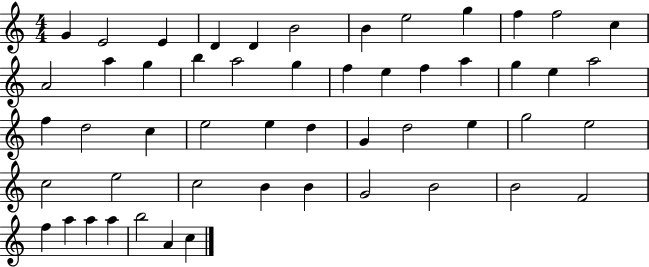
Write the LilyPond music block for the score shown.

{
  \clef treble
  \numericTimeSignature
  \time 4/4
  \key c \major
  g'4 e'2 e'4 | d'4 d'4 b'2 | b'4 e''2 g''4 | f''4 f''2 c''4 | \break a'2 a''4 g''4 | b''4 a''2 g''4 | f''4 e''4 f''4 a''4 | g''4 e''4 a''2 | \break f''4 d''2 c''4 | e''2 e''4 d''4 | g'4 d''2 e''4 | g''2 e''2 | \break c''2 e''2 | c''2 b'4 b'4 | g'2 b'2 | b'2 f'2 | \break f''4 a''4 a''4 a''4 | b''2 a'4 c''4 | \bar "|."
}